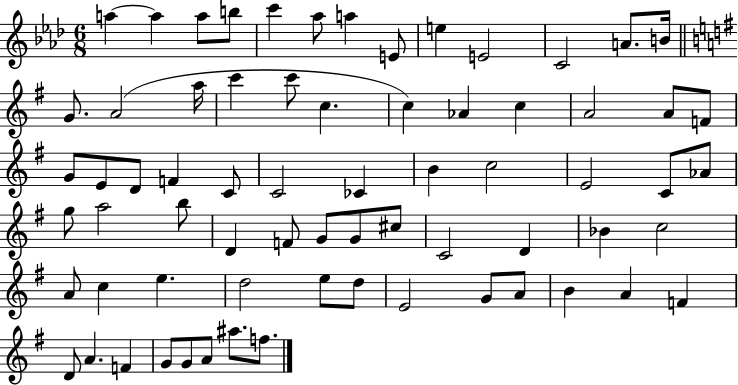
{
  \clef treble
  \numericTimeSignature
  \time 6/8
  \key aes \major
  a''4~ a''4 a''8 b''8 | c'''4 aes''8 a''4 e'8 | e''4 e'2 | c'2 a'8. b'16 | \break \bar "||" \break \key g \major g'8. a'2( a''16 | c'''4 c'''8 c''4. | c''4) aes'4 c''4 | a'2 a'8 f'8 | \break g'8 e'8 d'8 f'4 c'8 | c'2 ces'4 | b'4 c''2 | e'2 c'8 aes'8 | \break g''8 a''2 b''8 | d'4 f'8 g'8 g'8 cis''8 | c'2 d'4 | bes'4 c''2 | \break a'8 c''4 e''4. | d''2 e''8 d''8 | e'2 g'8 a'8 | b'4 a'4 f'4 | \break d'8 a'4. f'4 | g'8 g'8 a'8 ais''8. f''8. | \bar "|."
}